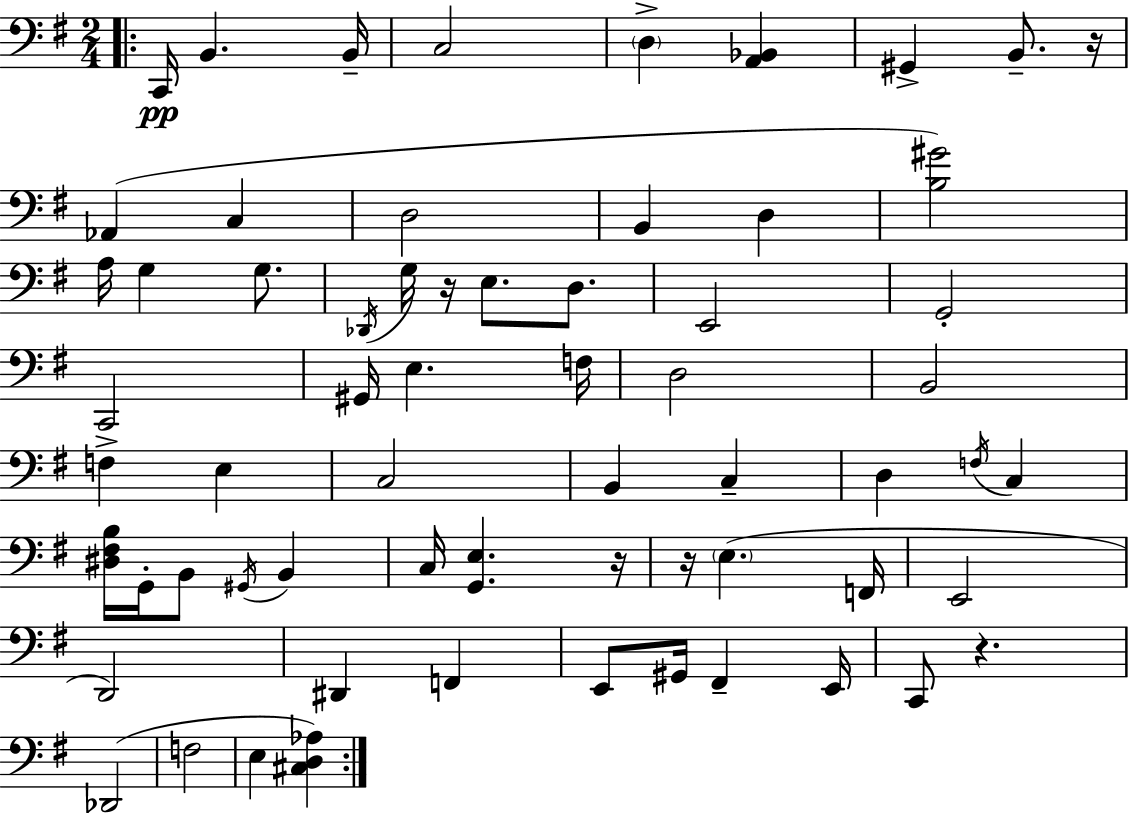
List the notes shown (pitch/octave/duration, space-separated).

C2/s B2/q. B2/s C3/h D3/q [A2,Bb2]/q G#2/q B2/e. R/s Ab2/q C3/q D3/h B2/q D3/q [B3,G#4]/h A3/s G3/q G3/e. {Db2/s} G3/s R/s E3/e. D3/e. E2/h G2/h C2/h G#2/s E3/q. F3/s D3/h B2/h F3/q E3/q C3/h B2/q C3/q D3/q {F3/s} C3/q [D#3,F#3,B3]/s G2/s B2/e {G#2/s} B2/q C3/s [G2,E3]/q. R/s R/s E3/q. F2/s E2/h D2/h D#2/q F2/q E2/e G#2/s F#2/q E2/s C2/e R/q. Db2/h F3/h E3/q [C#3,D3,Ab3]/q